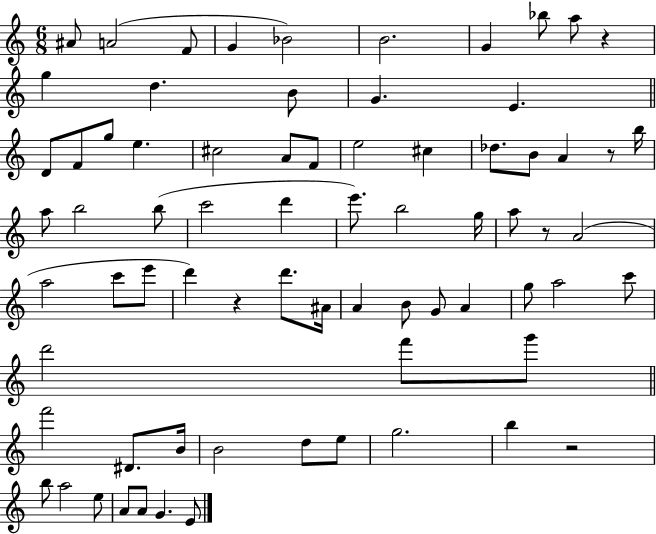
A#4/e A4/h F4/e G4/q Bb4/h B4/h. G4/q Bb5/e A5/e R/q G5/q D5/q. B4/e G4/q. E4/q. D4/e F4/e G5/e E5/q. C#5/h A4/e F4/e E5/h C#5/q Db5/e. B4/e A4/q R/e B5/s A5/e B5/h B5/e C6/h D6/q E6/e. B5/h G5/s A5/e R/e A4/h A5/h C6/e E6/e D6/q R/q D6/e. A#4/s A4/q B4/e G4/e A4/q G5/e A5/h C6/e D6/h F6/e G6/e F6/h D#4/e. B4/s B4/h D5/e E5/e G5/h. B5/q R/h B5/e A5/h E5/e A4/e A4/e G4/q. E4/e